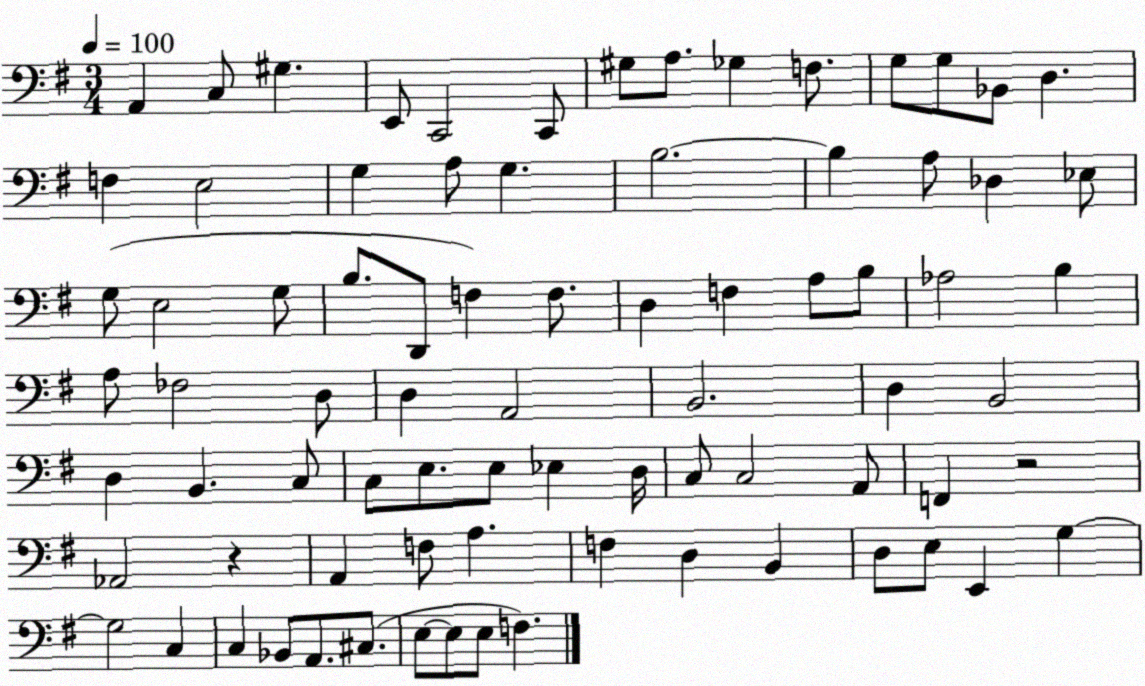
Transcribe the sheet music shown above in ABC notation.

X:1
T:
M:3/4
L:1/8
Q:1/4=100
K:G clef=bass
A,,2 C, ^G,3 | E,, C,,4 C,, | ^G, A,3/2 _G,2 =F,3/2 | G, G, _B,, D,3 |
=F,2 E,4 | G,2 A, G,3 | B,6- | B,2 A, _D,2 _E, |
(G, E,4 G, | B,3/2 D,, =F,2) =F,3/2 | D,2 =F,2 A, B, | _A,4 B,2 |
A, _F,4 D, | D,2 A,,4 | B,,6 | D,2 B,,4 |
D,2 B,,3 C, | C, E,3/2 E, _E,2 D,/2 | C, C,4 A,, | =F,,2 z4 |
_A,,4 z2 | A,,2 =F, A,3 | =F,2 D,2 B,,2 | D, E, E,,2 G,2- |
G,4 C,2 | C,2 _B,, A,,3/2 (^C,3/2 | E,- E, E, =F,3) |]